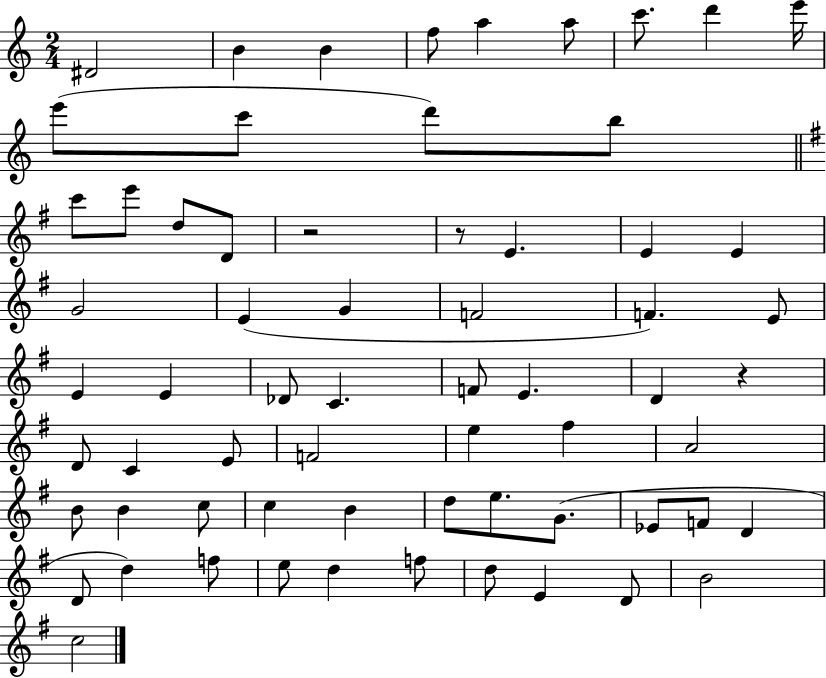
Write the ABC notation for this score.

X:1
T:
M:2/4
L:1/8
K:C
^D4 | B2 B2 | f a2 a | c'3/2 d'2 e'/2 |
(e' c' d') b ||
K:G
c' e' d D | z4 | z E3 | E2 E2 |
G4 | (E2 G2 | =F4 | =F3) E |
E2 E2 | _D C3 | =F E3 | D2 z2 |
D C2 E | =F4 | e2 f2 | A4 |
B B2 c | c2 B2 | d e3/2 (G3/2 | _E =F D2 |
D d2) =f | e d2 =f | d E2 D | B4 |
c4 |]